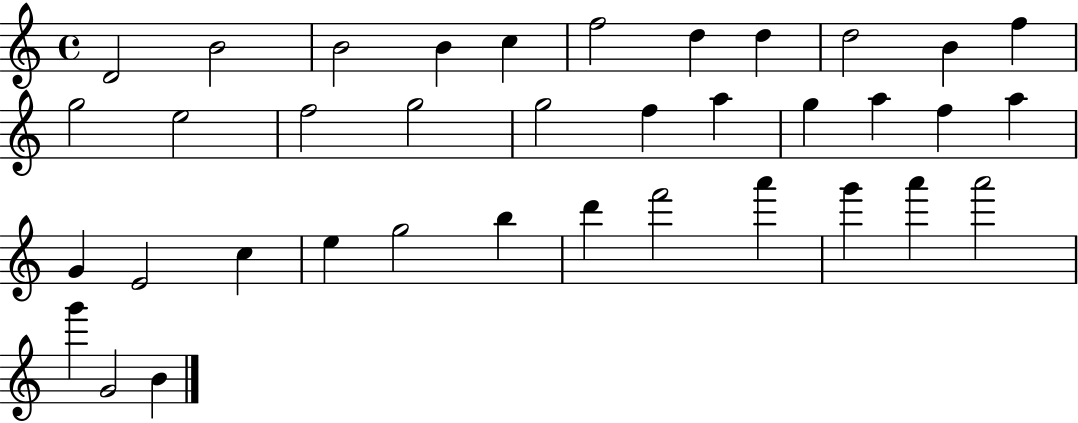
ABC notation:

X:1
T:
M:C
L:1/8
K:C
D4 B4 | B4 B2 c2 | f4 d2 d2 | d4 B2 f2 |
g4 e4 | f4 g4 | g4 f2 a2 | g2 a2 f2 a2 |
G2 E4 c2 | e2 g4 b2 | d'2 f'4 a'2 | g'2 a'2 a'4 |
g'2 G4 B2 |]